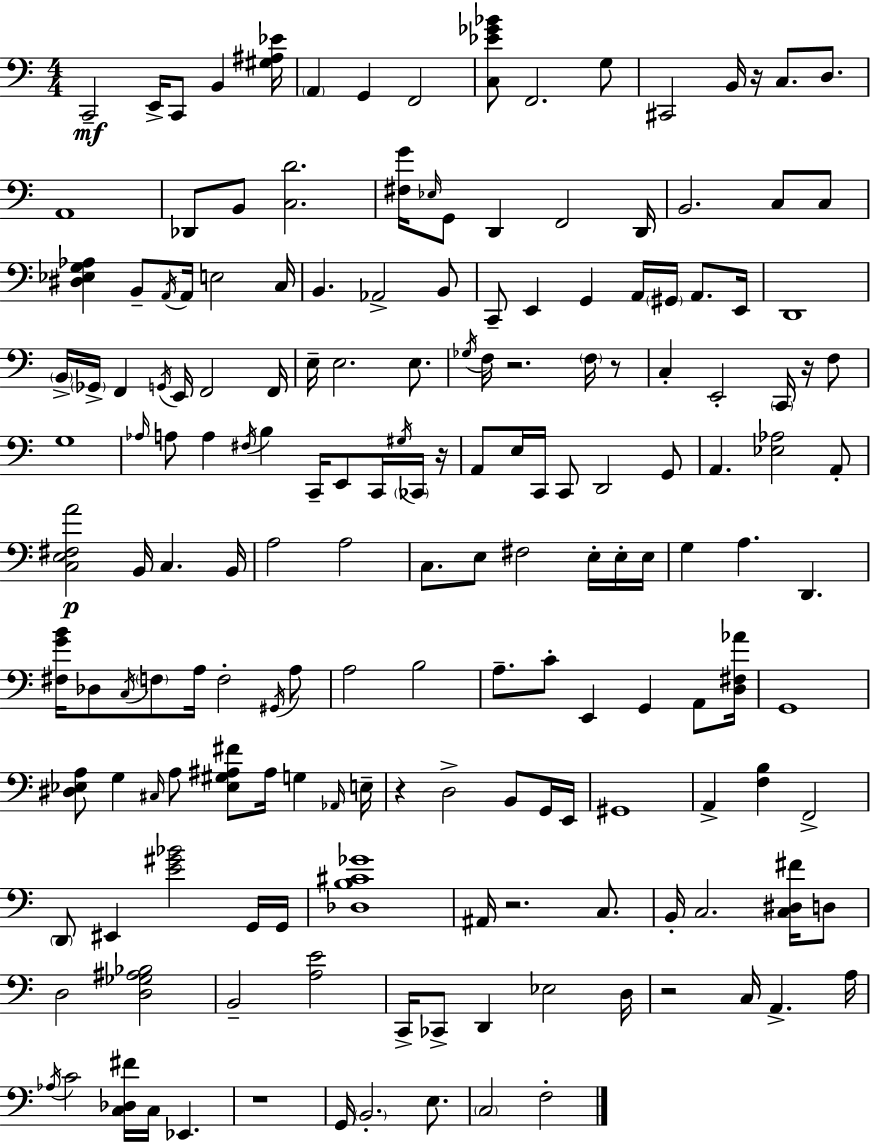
{
  \clef bass
  \numericTimeSignature
  \time 4/4
  \key c \major
  c,2--\mf e,16-> c,8 b,4 <gis ais ees'>16 | \parenthesize a,4 g,4 f,2 | <c ees' ges' bes'>8 f,2. g8 | cis,2 b,16 r16 c8. d8. | \break a,1 | des,8 b,8 <c d'>2. | <fis g'>16 \grace { ees16 } g,8 d,4 f,2 d,16 | b,2. c8 c8 | \break <dis ees g aes>4 b,8-- \acciaccatura { a,16 } a,16 e2 c16 | b,4. aes,2-> b,8 | c,8-- e,4 g,4 a,16 \parenthesize gis,16 a,8. e,16 | d,1 | \break \parenthesize b,16-> \parenthesize ges,16-> f,4 \acciaccatura { g,16 } e,16 f,2 f,16 | e16-- e2. e8. | \acciaccatura { ges16 } f16 r2. \parenthesize f16 r8 | c4-. e,2-. \parenthesize c,16 r16 f8 | \break g1 | \grace { aes16 } a8 a4 \acciaccatura { fis16 } b4 c,16-- e,8 c,16 \acciaccatura { gis16 } \parenthesize ces,16 r16 | a,8 e16 c,16 c,8 d,2 g,8 | a,4. <ees aes>2 a,8-. | \break <c e fis a'>2\p b,16 c4. b,16 | a2 a2 | c8. e8 fis2 e16-. e16-. e16 | g4 a4. d,4. | \break <fis g' b'>16 des8 \acciaccatura { c16 } \parenthesize f8 a16 f2-. \acciaccatura { gis,16 } a8 | a2 b2 | a8.-- c'8-. e,4 g,4 a,8 <d fis aes'>16 | g,1 | \break <dis ees a>8 g4 \grace { cis16 } a8 <ees gis ais fis'>8 ais16 g4 \grace { aes,16 } e16-- | r4 d2-> b,8 g,16 e,16 | gis,1 | a,4-> <f b>4 f,2-> | \break \parenthesize d,8 eis,4 <e' gis' bes'>2 g,16 g,16 | <des b cis' ges'>1 | ais,16 r2. c8. | b,16-. c2. <c dis fis'>16 d8 | \break d2 <d ges ais bes>2 | b,2-- <a e'>2 | c,16-> ces,8-> d,4 ees2 d16 | r2 c16 a,4.-> a16 | \break \acciaccatura { aes16 } c'2 <c des fis'>16 c16 ees,4. | r1 | g,16 \parenthesize b,2.-. e8. | \parenthesize c2 f2-. | \break \bar "|."
}